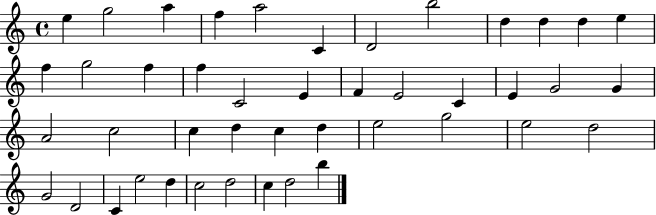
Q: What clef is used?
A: treble